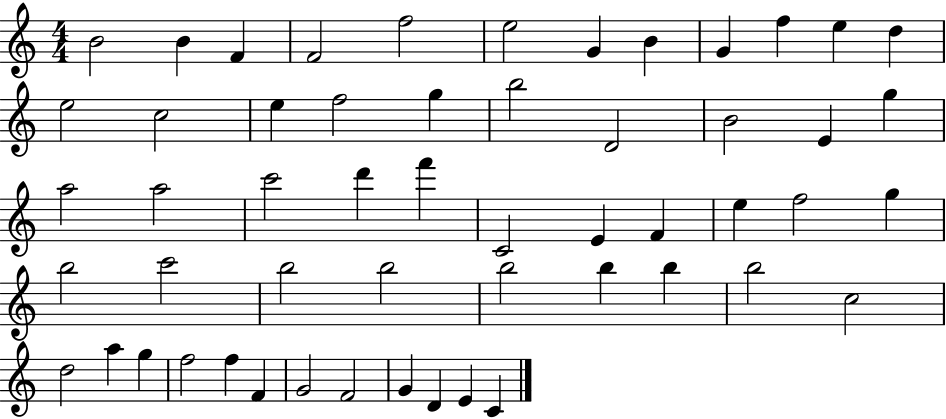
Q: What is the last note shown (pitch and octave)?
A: C4